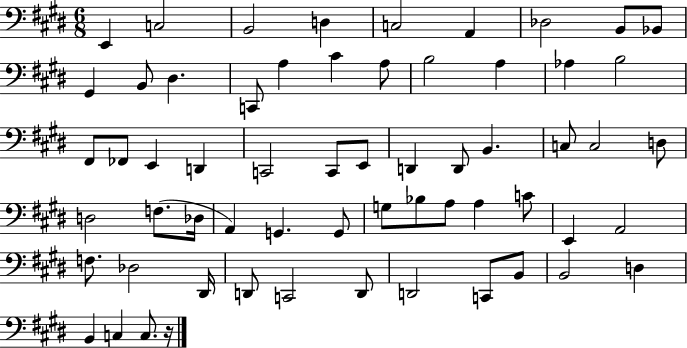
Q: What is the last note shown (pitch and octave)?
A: C3